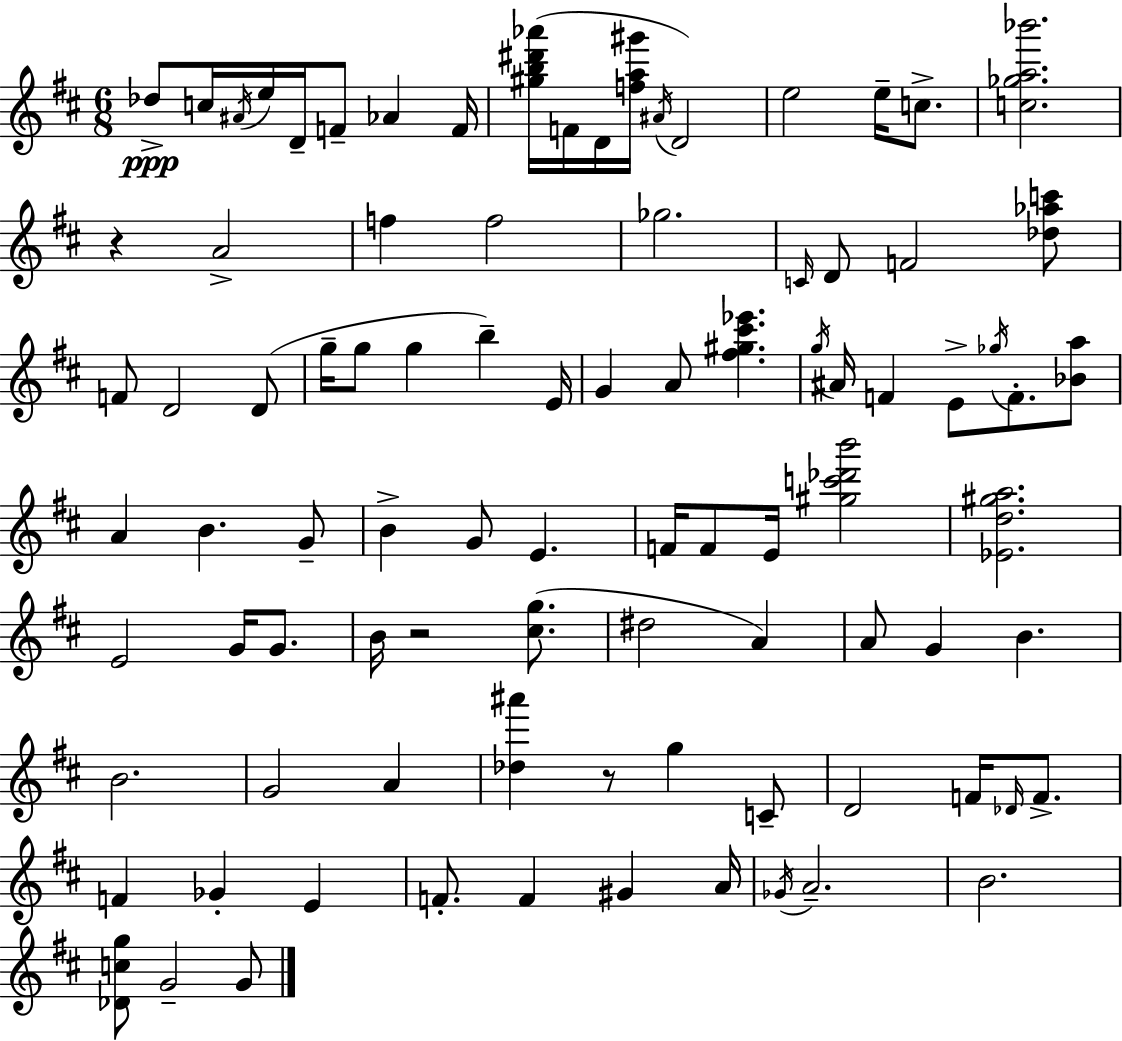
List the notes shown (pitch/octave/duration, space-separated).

Db5/e C5/s {A#4/s} E5/s D4/s F4/e Ab4/q F4/s [G#5,B5,D#6,Ab6]/s F4/s D4/s [F5,A5,G#6]/s {A#4/s} D4/h E5/h E5/s C5/e. [C5,Gb5,A5,Bb6]/h. R/q A4/h F5/q F5/h Gb5/h. {C4/s} D4/e F4/h [Db5,Ab5,C6]/e F4/e D4/h D4/e G5/s G5/e G5/q B5/q E4/s G4/q A4/e [F#5,G#5,C#6,Eb6]/q. {G5/s} A#4/s F4/q E4/e {Gb5/s} F4/e. [Bb4,A5]/e A4/q B4/q. G4/e B4/q G4/e E4/q. F4/s F4/e E4/s [G#5,C6,Db6,B6]/h [Eb4,D5,G#5,A5]/h. E4/h G4/s G4/e. B4/s R/h [C#5,G5]/e. D#5/h A4/q A4/e G4/q B4/q. B4/h. G4/h A4/q [Db5,A#6]/q R/e G5/q C4/e D4/h F4/s {Db4/s} F4/e. F4/q Gb4/q E4/q F4/e. F4/q G#4/q A4/s {Gb4/s} A4/h. B4/h. [Db4,C5,G5]/e G4/h G4/e